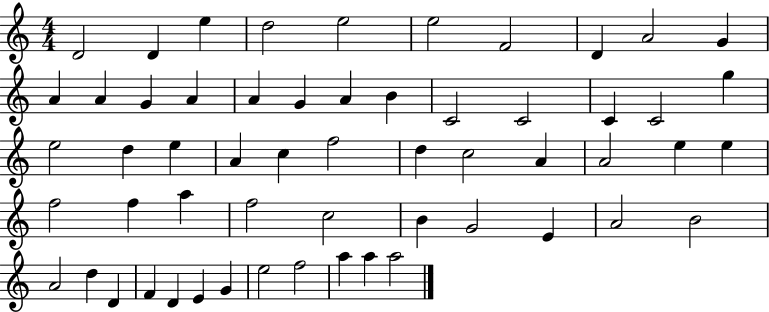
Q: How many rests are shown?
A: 0